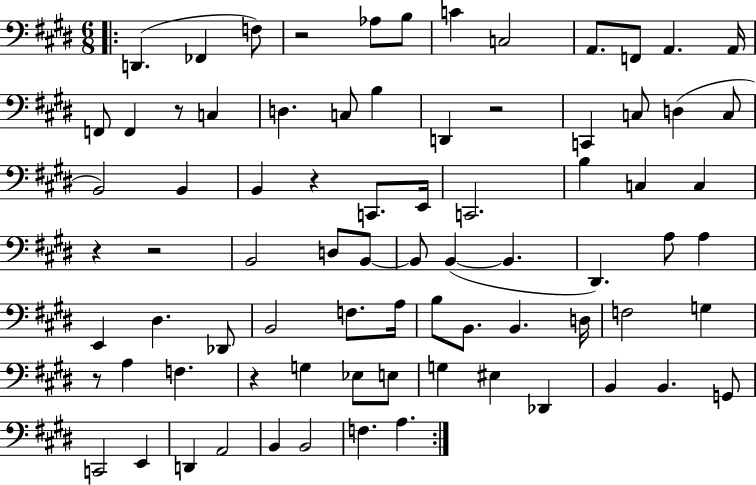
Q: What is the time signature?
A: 6/8